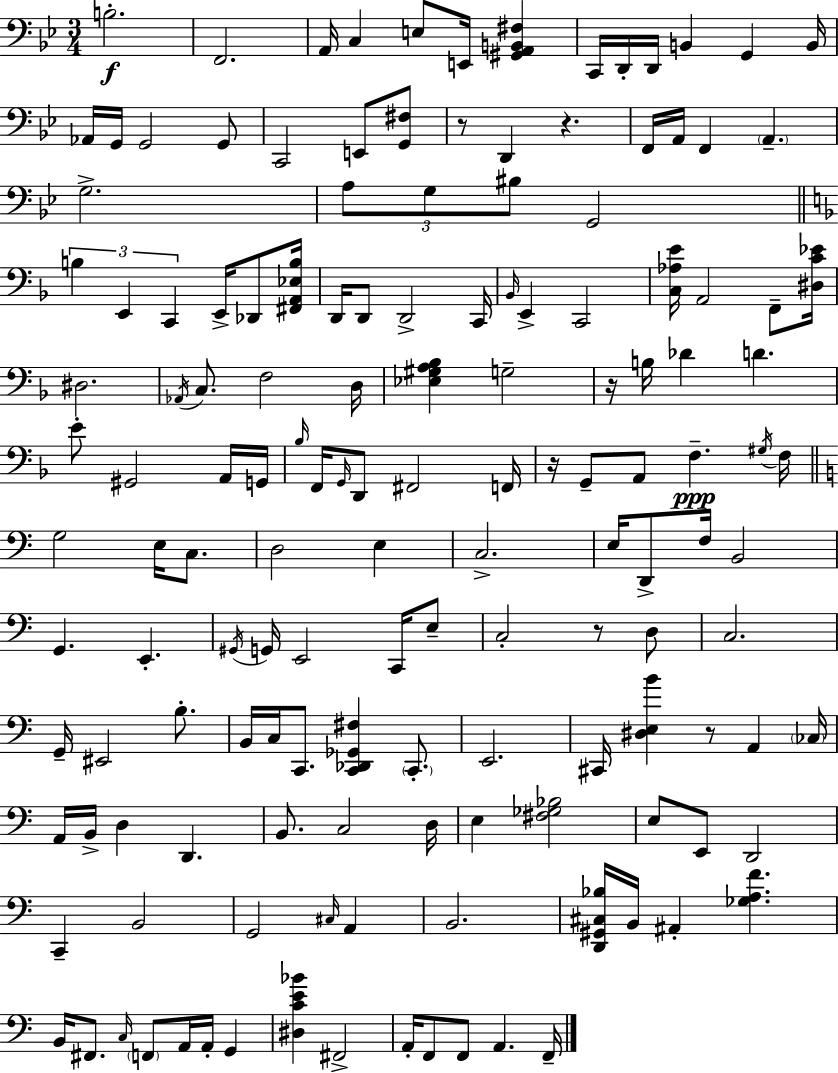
B3/h. F2/h. A2/s C3/q E3/e E2/s [G#2,A2,B2,F#3]/q C2/s D2/s D2/s B2/q G2/q B2/s Ab2/s G2/s G2/h G2/e C2/h E2/e [G2,F#3]/e R/e D2/q R/q. F2/s A2/s F2/q A2/q. G3/h. 3(A3/e G3/e B#3/e) G2/h 3(B3/q E2/q C2/q) E2/s Db2/e [F#2,A2,Eb3,B3]/s D2/s D2/e D2/h C2/s {Bb2/s} E2/q C2/h [C3,Ab3,E4]/s A2/h F2/e [D#3,C4,Eb4]/s D#3/h. {Ab2/s} C3/e. F3/h D3/s [Eb3,G#3,A3,Bb3]/q G3/h R/s B3/s Db4/q D4/q. E4/e G#2/h A2/s G2/s {Bb3/s} F2/s {G2/s} D2/e F#2/h F2/s R/s G2/e A2/e F3/q. {G#3/s} F3/s G3/h E3/s C3/e. D3/h E3/q C3/h. E3/s D2/e F3/s B2/h G2/q. E2/q. {G#2/s} G2/s E2/h C2/s E3/e C3/h R/e D3/e C3/h. G2/s E#2/h B3/e. B2/s C3/s C2/e. [C2,Db2,Gb2,F#3]/q C2/e. E2/h. C#2/s [D#3,E3,B4]/q R/e A2/q Cb3/s A2/s B2/s D3/q D2/q. B2/e. C3/h D3/s E3/q [F#3,Gb3,Bb3]/h E3/e E2/e D2/h C2/q B2/h G2/h {C#3/s} A2/q B2/h. [D2,G#2,C#3,Bb3]/s B2/s A#2/q [Gb3,A3,F4]/q. B2/s F#2/e. {C3/s} F2/e A2/s A2/s G2/q [D#3,C4,E4,Bb4]/q F#2/h A2/s F2/e F2/e A2/q. F2/s